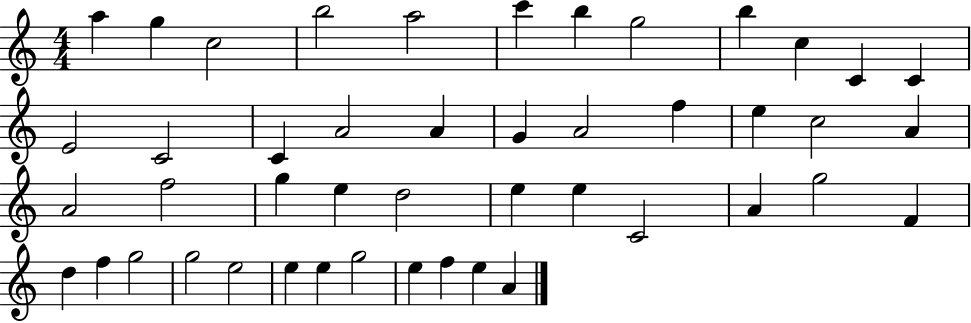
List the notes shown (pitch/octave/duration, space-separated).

A5/q G5/q C5/h B5/h A5/h C6/q B5/q G5/h B5/q C5/q C4/q C4/q E4/h C4/h C4/q A4/h A4/q G4/q A4/h F5/q E5/q C5/h A4/q A4/h F5/h G5/q E5/q D5/h E5/q E5/q C4/h A4/q G5/h F4/q D5/q F5/q G5/h G5/h E5/h E5/q E5/q G5/h E5/q F5/q E5/q A4/q